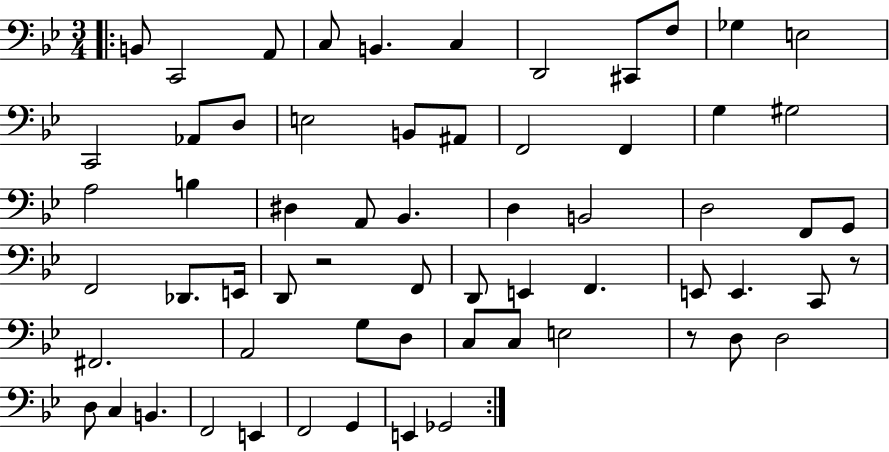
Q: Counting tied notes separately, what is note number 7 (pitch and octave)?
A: D2